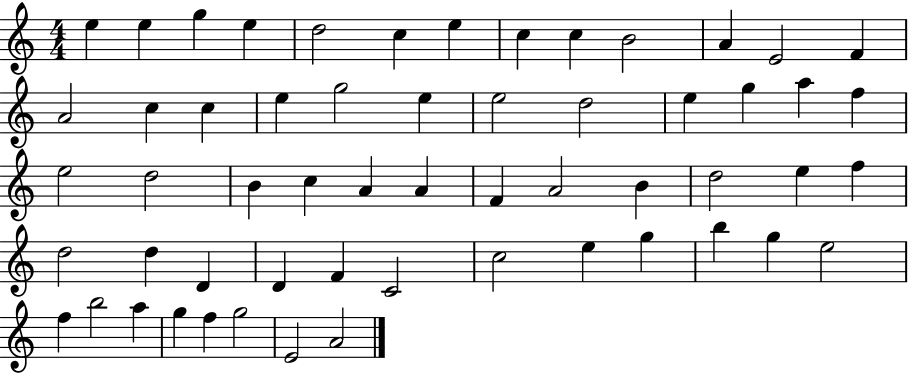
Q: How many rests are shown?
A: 0